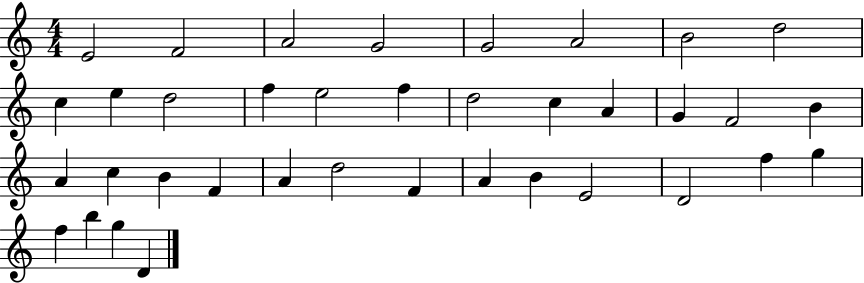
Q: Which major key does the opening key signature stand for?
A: C major